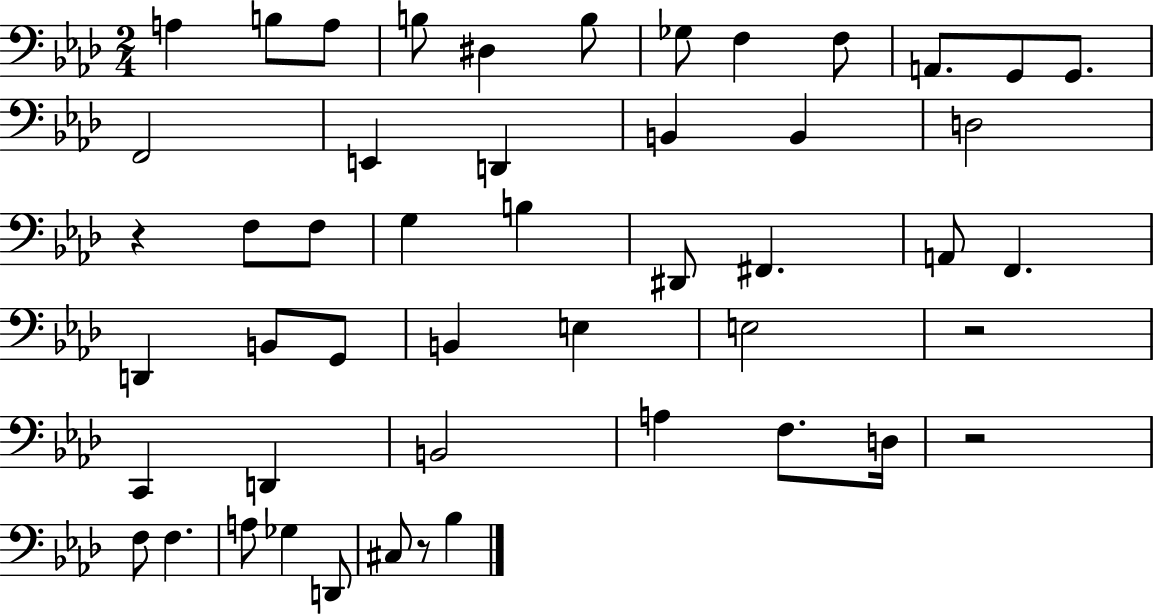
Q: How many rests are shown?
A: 4